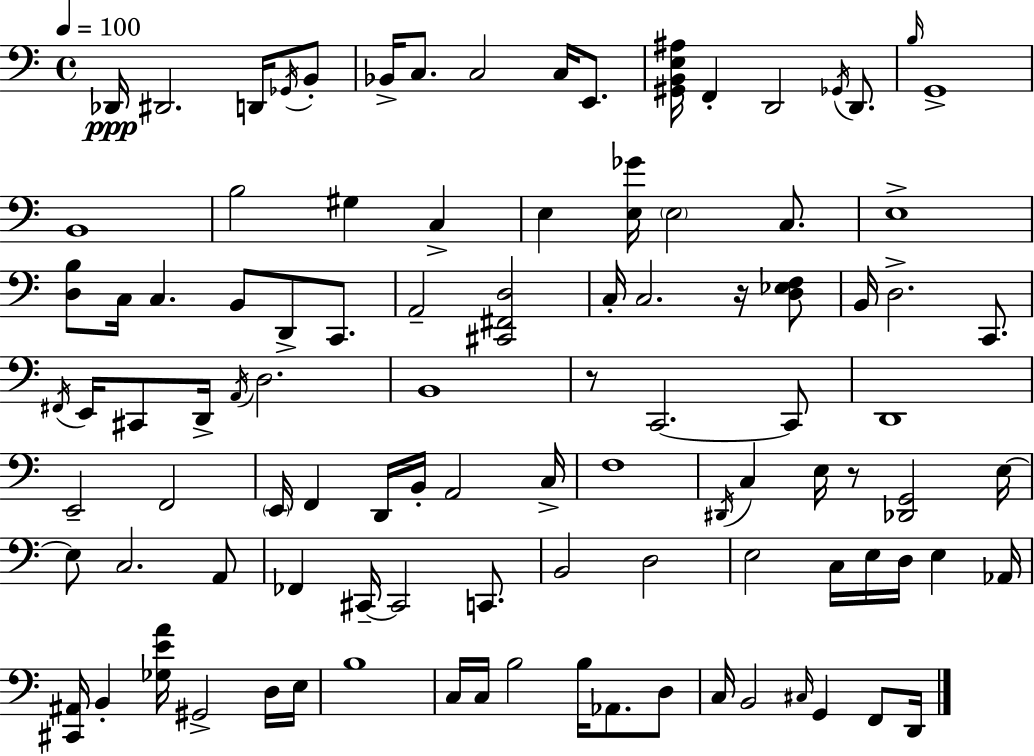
{
  \clef bass
  \time 4/4
  \defaultTimeSignature
  \key c \major
  \tempo 4 = 100
  des,16\ppp dis,2. d,16 \acciaccatura { ges,16 } b,8-. | bes,16-> c8. c2 c16 e,8. | <gis, b, e ais>16 f,4-. d,2 \acciaccatura { ges,16 } d,8. | \grace { b16 } g,1-> | \break b,1 | b2 gis4 c4-> | e4 <e ges'>16 \parenthesize e2 c8. | e1-> | \break <d b>8 c16 c4. b,8 d,8-> c,8. | a,2-- <cis, fis, d>2 | c16-. c2. r16 <d ees f>8 | b,16 d2.-> c,8. | \break \acciaccatura { fis,16 } e,16 cis,8 d,16-> \acciaccatura { a,16 } d2. | b,1 | r8 c,2.~ c,8 | d,1 | \break e,2-- f,2 | \parenthesize e,16 f,4 d,16 b,16-. a,2 c16-> | f1 | \acciaccatura { dis,16 } c4 e16 r8 <des, g,>2 e16~ | \break e8 c2. a,8 | fes,4 cis,16--~ cis,2 c,8. | b,2 d2 | e2 c16 e16 d16 e4 aes,16 | \break <cis, ais,>16 b,4-. <ges e' a'>16 gis,2-> d16 e16 | b1 | c16 c16 b2 b16 aes,8. d8 | c16 b,2 \grace { cis16 } g,4 f,8 d,16 | \break \bar "|."
}